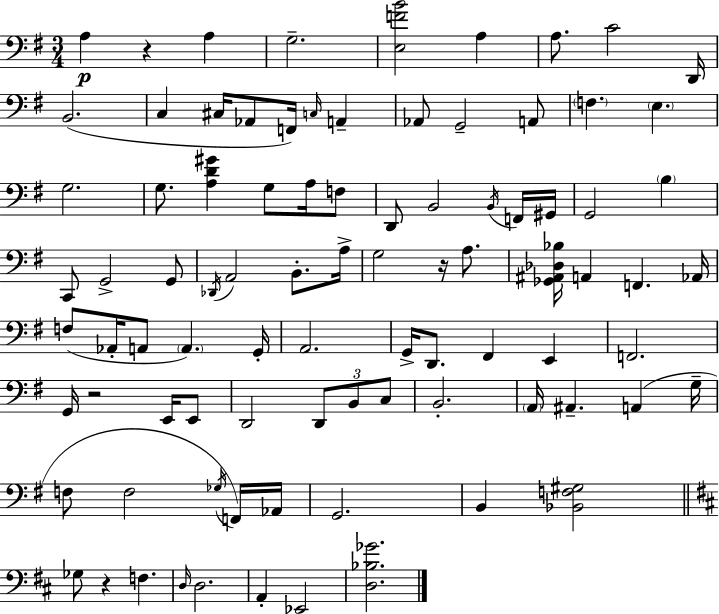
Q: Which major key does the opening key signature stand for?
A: G major